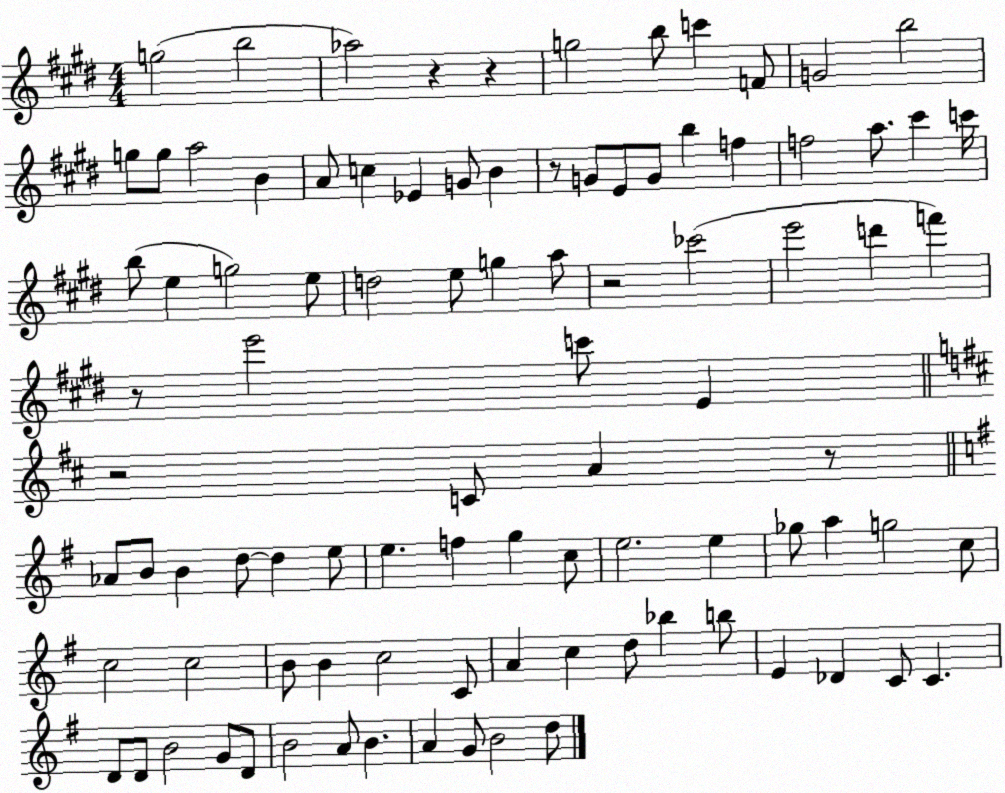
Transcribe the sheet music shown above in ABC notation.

X:1
T:
M:4/4
L:1/8
K:E
(=g4 b4 | _a4) z2 z2 | =g4 b =c'2 =F | =G4 b4 |
=g =g a4 B2 | A =c2 _E2 =G B2 | z =G E =G b2 =f2 | =f4 a3/2 c'2 =c'/2 |
(b e2 =g4) e | =d4 e =g2 a | z4 (_c'4 | e'4 =d'2 =f'2) |
z e'4 =c' E2 ||
K:Bm
z4 =C A2 z ||
K:Em
_A B B2 d- d2 e | e3 =f2 g2 c | e6 e2 | _g a2 =g4 c |
c4 c4 | B B2 c4 C | A2 c2 d _b2 =b | E2 _D2 C C3 |
D D B4 G D | B4 A B3 | A2 G B4 d |]